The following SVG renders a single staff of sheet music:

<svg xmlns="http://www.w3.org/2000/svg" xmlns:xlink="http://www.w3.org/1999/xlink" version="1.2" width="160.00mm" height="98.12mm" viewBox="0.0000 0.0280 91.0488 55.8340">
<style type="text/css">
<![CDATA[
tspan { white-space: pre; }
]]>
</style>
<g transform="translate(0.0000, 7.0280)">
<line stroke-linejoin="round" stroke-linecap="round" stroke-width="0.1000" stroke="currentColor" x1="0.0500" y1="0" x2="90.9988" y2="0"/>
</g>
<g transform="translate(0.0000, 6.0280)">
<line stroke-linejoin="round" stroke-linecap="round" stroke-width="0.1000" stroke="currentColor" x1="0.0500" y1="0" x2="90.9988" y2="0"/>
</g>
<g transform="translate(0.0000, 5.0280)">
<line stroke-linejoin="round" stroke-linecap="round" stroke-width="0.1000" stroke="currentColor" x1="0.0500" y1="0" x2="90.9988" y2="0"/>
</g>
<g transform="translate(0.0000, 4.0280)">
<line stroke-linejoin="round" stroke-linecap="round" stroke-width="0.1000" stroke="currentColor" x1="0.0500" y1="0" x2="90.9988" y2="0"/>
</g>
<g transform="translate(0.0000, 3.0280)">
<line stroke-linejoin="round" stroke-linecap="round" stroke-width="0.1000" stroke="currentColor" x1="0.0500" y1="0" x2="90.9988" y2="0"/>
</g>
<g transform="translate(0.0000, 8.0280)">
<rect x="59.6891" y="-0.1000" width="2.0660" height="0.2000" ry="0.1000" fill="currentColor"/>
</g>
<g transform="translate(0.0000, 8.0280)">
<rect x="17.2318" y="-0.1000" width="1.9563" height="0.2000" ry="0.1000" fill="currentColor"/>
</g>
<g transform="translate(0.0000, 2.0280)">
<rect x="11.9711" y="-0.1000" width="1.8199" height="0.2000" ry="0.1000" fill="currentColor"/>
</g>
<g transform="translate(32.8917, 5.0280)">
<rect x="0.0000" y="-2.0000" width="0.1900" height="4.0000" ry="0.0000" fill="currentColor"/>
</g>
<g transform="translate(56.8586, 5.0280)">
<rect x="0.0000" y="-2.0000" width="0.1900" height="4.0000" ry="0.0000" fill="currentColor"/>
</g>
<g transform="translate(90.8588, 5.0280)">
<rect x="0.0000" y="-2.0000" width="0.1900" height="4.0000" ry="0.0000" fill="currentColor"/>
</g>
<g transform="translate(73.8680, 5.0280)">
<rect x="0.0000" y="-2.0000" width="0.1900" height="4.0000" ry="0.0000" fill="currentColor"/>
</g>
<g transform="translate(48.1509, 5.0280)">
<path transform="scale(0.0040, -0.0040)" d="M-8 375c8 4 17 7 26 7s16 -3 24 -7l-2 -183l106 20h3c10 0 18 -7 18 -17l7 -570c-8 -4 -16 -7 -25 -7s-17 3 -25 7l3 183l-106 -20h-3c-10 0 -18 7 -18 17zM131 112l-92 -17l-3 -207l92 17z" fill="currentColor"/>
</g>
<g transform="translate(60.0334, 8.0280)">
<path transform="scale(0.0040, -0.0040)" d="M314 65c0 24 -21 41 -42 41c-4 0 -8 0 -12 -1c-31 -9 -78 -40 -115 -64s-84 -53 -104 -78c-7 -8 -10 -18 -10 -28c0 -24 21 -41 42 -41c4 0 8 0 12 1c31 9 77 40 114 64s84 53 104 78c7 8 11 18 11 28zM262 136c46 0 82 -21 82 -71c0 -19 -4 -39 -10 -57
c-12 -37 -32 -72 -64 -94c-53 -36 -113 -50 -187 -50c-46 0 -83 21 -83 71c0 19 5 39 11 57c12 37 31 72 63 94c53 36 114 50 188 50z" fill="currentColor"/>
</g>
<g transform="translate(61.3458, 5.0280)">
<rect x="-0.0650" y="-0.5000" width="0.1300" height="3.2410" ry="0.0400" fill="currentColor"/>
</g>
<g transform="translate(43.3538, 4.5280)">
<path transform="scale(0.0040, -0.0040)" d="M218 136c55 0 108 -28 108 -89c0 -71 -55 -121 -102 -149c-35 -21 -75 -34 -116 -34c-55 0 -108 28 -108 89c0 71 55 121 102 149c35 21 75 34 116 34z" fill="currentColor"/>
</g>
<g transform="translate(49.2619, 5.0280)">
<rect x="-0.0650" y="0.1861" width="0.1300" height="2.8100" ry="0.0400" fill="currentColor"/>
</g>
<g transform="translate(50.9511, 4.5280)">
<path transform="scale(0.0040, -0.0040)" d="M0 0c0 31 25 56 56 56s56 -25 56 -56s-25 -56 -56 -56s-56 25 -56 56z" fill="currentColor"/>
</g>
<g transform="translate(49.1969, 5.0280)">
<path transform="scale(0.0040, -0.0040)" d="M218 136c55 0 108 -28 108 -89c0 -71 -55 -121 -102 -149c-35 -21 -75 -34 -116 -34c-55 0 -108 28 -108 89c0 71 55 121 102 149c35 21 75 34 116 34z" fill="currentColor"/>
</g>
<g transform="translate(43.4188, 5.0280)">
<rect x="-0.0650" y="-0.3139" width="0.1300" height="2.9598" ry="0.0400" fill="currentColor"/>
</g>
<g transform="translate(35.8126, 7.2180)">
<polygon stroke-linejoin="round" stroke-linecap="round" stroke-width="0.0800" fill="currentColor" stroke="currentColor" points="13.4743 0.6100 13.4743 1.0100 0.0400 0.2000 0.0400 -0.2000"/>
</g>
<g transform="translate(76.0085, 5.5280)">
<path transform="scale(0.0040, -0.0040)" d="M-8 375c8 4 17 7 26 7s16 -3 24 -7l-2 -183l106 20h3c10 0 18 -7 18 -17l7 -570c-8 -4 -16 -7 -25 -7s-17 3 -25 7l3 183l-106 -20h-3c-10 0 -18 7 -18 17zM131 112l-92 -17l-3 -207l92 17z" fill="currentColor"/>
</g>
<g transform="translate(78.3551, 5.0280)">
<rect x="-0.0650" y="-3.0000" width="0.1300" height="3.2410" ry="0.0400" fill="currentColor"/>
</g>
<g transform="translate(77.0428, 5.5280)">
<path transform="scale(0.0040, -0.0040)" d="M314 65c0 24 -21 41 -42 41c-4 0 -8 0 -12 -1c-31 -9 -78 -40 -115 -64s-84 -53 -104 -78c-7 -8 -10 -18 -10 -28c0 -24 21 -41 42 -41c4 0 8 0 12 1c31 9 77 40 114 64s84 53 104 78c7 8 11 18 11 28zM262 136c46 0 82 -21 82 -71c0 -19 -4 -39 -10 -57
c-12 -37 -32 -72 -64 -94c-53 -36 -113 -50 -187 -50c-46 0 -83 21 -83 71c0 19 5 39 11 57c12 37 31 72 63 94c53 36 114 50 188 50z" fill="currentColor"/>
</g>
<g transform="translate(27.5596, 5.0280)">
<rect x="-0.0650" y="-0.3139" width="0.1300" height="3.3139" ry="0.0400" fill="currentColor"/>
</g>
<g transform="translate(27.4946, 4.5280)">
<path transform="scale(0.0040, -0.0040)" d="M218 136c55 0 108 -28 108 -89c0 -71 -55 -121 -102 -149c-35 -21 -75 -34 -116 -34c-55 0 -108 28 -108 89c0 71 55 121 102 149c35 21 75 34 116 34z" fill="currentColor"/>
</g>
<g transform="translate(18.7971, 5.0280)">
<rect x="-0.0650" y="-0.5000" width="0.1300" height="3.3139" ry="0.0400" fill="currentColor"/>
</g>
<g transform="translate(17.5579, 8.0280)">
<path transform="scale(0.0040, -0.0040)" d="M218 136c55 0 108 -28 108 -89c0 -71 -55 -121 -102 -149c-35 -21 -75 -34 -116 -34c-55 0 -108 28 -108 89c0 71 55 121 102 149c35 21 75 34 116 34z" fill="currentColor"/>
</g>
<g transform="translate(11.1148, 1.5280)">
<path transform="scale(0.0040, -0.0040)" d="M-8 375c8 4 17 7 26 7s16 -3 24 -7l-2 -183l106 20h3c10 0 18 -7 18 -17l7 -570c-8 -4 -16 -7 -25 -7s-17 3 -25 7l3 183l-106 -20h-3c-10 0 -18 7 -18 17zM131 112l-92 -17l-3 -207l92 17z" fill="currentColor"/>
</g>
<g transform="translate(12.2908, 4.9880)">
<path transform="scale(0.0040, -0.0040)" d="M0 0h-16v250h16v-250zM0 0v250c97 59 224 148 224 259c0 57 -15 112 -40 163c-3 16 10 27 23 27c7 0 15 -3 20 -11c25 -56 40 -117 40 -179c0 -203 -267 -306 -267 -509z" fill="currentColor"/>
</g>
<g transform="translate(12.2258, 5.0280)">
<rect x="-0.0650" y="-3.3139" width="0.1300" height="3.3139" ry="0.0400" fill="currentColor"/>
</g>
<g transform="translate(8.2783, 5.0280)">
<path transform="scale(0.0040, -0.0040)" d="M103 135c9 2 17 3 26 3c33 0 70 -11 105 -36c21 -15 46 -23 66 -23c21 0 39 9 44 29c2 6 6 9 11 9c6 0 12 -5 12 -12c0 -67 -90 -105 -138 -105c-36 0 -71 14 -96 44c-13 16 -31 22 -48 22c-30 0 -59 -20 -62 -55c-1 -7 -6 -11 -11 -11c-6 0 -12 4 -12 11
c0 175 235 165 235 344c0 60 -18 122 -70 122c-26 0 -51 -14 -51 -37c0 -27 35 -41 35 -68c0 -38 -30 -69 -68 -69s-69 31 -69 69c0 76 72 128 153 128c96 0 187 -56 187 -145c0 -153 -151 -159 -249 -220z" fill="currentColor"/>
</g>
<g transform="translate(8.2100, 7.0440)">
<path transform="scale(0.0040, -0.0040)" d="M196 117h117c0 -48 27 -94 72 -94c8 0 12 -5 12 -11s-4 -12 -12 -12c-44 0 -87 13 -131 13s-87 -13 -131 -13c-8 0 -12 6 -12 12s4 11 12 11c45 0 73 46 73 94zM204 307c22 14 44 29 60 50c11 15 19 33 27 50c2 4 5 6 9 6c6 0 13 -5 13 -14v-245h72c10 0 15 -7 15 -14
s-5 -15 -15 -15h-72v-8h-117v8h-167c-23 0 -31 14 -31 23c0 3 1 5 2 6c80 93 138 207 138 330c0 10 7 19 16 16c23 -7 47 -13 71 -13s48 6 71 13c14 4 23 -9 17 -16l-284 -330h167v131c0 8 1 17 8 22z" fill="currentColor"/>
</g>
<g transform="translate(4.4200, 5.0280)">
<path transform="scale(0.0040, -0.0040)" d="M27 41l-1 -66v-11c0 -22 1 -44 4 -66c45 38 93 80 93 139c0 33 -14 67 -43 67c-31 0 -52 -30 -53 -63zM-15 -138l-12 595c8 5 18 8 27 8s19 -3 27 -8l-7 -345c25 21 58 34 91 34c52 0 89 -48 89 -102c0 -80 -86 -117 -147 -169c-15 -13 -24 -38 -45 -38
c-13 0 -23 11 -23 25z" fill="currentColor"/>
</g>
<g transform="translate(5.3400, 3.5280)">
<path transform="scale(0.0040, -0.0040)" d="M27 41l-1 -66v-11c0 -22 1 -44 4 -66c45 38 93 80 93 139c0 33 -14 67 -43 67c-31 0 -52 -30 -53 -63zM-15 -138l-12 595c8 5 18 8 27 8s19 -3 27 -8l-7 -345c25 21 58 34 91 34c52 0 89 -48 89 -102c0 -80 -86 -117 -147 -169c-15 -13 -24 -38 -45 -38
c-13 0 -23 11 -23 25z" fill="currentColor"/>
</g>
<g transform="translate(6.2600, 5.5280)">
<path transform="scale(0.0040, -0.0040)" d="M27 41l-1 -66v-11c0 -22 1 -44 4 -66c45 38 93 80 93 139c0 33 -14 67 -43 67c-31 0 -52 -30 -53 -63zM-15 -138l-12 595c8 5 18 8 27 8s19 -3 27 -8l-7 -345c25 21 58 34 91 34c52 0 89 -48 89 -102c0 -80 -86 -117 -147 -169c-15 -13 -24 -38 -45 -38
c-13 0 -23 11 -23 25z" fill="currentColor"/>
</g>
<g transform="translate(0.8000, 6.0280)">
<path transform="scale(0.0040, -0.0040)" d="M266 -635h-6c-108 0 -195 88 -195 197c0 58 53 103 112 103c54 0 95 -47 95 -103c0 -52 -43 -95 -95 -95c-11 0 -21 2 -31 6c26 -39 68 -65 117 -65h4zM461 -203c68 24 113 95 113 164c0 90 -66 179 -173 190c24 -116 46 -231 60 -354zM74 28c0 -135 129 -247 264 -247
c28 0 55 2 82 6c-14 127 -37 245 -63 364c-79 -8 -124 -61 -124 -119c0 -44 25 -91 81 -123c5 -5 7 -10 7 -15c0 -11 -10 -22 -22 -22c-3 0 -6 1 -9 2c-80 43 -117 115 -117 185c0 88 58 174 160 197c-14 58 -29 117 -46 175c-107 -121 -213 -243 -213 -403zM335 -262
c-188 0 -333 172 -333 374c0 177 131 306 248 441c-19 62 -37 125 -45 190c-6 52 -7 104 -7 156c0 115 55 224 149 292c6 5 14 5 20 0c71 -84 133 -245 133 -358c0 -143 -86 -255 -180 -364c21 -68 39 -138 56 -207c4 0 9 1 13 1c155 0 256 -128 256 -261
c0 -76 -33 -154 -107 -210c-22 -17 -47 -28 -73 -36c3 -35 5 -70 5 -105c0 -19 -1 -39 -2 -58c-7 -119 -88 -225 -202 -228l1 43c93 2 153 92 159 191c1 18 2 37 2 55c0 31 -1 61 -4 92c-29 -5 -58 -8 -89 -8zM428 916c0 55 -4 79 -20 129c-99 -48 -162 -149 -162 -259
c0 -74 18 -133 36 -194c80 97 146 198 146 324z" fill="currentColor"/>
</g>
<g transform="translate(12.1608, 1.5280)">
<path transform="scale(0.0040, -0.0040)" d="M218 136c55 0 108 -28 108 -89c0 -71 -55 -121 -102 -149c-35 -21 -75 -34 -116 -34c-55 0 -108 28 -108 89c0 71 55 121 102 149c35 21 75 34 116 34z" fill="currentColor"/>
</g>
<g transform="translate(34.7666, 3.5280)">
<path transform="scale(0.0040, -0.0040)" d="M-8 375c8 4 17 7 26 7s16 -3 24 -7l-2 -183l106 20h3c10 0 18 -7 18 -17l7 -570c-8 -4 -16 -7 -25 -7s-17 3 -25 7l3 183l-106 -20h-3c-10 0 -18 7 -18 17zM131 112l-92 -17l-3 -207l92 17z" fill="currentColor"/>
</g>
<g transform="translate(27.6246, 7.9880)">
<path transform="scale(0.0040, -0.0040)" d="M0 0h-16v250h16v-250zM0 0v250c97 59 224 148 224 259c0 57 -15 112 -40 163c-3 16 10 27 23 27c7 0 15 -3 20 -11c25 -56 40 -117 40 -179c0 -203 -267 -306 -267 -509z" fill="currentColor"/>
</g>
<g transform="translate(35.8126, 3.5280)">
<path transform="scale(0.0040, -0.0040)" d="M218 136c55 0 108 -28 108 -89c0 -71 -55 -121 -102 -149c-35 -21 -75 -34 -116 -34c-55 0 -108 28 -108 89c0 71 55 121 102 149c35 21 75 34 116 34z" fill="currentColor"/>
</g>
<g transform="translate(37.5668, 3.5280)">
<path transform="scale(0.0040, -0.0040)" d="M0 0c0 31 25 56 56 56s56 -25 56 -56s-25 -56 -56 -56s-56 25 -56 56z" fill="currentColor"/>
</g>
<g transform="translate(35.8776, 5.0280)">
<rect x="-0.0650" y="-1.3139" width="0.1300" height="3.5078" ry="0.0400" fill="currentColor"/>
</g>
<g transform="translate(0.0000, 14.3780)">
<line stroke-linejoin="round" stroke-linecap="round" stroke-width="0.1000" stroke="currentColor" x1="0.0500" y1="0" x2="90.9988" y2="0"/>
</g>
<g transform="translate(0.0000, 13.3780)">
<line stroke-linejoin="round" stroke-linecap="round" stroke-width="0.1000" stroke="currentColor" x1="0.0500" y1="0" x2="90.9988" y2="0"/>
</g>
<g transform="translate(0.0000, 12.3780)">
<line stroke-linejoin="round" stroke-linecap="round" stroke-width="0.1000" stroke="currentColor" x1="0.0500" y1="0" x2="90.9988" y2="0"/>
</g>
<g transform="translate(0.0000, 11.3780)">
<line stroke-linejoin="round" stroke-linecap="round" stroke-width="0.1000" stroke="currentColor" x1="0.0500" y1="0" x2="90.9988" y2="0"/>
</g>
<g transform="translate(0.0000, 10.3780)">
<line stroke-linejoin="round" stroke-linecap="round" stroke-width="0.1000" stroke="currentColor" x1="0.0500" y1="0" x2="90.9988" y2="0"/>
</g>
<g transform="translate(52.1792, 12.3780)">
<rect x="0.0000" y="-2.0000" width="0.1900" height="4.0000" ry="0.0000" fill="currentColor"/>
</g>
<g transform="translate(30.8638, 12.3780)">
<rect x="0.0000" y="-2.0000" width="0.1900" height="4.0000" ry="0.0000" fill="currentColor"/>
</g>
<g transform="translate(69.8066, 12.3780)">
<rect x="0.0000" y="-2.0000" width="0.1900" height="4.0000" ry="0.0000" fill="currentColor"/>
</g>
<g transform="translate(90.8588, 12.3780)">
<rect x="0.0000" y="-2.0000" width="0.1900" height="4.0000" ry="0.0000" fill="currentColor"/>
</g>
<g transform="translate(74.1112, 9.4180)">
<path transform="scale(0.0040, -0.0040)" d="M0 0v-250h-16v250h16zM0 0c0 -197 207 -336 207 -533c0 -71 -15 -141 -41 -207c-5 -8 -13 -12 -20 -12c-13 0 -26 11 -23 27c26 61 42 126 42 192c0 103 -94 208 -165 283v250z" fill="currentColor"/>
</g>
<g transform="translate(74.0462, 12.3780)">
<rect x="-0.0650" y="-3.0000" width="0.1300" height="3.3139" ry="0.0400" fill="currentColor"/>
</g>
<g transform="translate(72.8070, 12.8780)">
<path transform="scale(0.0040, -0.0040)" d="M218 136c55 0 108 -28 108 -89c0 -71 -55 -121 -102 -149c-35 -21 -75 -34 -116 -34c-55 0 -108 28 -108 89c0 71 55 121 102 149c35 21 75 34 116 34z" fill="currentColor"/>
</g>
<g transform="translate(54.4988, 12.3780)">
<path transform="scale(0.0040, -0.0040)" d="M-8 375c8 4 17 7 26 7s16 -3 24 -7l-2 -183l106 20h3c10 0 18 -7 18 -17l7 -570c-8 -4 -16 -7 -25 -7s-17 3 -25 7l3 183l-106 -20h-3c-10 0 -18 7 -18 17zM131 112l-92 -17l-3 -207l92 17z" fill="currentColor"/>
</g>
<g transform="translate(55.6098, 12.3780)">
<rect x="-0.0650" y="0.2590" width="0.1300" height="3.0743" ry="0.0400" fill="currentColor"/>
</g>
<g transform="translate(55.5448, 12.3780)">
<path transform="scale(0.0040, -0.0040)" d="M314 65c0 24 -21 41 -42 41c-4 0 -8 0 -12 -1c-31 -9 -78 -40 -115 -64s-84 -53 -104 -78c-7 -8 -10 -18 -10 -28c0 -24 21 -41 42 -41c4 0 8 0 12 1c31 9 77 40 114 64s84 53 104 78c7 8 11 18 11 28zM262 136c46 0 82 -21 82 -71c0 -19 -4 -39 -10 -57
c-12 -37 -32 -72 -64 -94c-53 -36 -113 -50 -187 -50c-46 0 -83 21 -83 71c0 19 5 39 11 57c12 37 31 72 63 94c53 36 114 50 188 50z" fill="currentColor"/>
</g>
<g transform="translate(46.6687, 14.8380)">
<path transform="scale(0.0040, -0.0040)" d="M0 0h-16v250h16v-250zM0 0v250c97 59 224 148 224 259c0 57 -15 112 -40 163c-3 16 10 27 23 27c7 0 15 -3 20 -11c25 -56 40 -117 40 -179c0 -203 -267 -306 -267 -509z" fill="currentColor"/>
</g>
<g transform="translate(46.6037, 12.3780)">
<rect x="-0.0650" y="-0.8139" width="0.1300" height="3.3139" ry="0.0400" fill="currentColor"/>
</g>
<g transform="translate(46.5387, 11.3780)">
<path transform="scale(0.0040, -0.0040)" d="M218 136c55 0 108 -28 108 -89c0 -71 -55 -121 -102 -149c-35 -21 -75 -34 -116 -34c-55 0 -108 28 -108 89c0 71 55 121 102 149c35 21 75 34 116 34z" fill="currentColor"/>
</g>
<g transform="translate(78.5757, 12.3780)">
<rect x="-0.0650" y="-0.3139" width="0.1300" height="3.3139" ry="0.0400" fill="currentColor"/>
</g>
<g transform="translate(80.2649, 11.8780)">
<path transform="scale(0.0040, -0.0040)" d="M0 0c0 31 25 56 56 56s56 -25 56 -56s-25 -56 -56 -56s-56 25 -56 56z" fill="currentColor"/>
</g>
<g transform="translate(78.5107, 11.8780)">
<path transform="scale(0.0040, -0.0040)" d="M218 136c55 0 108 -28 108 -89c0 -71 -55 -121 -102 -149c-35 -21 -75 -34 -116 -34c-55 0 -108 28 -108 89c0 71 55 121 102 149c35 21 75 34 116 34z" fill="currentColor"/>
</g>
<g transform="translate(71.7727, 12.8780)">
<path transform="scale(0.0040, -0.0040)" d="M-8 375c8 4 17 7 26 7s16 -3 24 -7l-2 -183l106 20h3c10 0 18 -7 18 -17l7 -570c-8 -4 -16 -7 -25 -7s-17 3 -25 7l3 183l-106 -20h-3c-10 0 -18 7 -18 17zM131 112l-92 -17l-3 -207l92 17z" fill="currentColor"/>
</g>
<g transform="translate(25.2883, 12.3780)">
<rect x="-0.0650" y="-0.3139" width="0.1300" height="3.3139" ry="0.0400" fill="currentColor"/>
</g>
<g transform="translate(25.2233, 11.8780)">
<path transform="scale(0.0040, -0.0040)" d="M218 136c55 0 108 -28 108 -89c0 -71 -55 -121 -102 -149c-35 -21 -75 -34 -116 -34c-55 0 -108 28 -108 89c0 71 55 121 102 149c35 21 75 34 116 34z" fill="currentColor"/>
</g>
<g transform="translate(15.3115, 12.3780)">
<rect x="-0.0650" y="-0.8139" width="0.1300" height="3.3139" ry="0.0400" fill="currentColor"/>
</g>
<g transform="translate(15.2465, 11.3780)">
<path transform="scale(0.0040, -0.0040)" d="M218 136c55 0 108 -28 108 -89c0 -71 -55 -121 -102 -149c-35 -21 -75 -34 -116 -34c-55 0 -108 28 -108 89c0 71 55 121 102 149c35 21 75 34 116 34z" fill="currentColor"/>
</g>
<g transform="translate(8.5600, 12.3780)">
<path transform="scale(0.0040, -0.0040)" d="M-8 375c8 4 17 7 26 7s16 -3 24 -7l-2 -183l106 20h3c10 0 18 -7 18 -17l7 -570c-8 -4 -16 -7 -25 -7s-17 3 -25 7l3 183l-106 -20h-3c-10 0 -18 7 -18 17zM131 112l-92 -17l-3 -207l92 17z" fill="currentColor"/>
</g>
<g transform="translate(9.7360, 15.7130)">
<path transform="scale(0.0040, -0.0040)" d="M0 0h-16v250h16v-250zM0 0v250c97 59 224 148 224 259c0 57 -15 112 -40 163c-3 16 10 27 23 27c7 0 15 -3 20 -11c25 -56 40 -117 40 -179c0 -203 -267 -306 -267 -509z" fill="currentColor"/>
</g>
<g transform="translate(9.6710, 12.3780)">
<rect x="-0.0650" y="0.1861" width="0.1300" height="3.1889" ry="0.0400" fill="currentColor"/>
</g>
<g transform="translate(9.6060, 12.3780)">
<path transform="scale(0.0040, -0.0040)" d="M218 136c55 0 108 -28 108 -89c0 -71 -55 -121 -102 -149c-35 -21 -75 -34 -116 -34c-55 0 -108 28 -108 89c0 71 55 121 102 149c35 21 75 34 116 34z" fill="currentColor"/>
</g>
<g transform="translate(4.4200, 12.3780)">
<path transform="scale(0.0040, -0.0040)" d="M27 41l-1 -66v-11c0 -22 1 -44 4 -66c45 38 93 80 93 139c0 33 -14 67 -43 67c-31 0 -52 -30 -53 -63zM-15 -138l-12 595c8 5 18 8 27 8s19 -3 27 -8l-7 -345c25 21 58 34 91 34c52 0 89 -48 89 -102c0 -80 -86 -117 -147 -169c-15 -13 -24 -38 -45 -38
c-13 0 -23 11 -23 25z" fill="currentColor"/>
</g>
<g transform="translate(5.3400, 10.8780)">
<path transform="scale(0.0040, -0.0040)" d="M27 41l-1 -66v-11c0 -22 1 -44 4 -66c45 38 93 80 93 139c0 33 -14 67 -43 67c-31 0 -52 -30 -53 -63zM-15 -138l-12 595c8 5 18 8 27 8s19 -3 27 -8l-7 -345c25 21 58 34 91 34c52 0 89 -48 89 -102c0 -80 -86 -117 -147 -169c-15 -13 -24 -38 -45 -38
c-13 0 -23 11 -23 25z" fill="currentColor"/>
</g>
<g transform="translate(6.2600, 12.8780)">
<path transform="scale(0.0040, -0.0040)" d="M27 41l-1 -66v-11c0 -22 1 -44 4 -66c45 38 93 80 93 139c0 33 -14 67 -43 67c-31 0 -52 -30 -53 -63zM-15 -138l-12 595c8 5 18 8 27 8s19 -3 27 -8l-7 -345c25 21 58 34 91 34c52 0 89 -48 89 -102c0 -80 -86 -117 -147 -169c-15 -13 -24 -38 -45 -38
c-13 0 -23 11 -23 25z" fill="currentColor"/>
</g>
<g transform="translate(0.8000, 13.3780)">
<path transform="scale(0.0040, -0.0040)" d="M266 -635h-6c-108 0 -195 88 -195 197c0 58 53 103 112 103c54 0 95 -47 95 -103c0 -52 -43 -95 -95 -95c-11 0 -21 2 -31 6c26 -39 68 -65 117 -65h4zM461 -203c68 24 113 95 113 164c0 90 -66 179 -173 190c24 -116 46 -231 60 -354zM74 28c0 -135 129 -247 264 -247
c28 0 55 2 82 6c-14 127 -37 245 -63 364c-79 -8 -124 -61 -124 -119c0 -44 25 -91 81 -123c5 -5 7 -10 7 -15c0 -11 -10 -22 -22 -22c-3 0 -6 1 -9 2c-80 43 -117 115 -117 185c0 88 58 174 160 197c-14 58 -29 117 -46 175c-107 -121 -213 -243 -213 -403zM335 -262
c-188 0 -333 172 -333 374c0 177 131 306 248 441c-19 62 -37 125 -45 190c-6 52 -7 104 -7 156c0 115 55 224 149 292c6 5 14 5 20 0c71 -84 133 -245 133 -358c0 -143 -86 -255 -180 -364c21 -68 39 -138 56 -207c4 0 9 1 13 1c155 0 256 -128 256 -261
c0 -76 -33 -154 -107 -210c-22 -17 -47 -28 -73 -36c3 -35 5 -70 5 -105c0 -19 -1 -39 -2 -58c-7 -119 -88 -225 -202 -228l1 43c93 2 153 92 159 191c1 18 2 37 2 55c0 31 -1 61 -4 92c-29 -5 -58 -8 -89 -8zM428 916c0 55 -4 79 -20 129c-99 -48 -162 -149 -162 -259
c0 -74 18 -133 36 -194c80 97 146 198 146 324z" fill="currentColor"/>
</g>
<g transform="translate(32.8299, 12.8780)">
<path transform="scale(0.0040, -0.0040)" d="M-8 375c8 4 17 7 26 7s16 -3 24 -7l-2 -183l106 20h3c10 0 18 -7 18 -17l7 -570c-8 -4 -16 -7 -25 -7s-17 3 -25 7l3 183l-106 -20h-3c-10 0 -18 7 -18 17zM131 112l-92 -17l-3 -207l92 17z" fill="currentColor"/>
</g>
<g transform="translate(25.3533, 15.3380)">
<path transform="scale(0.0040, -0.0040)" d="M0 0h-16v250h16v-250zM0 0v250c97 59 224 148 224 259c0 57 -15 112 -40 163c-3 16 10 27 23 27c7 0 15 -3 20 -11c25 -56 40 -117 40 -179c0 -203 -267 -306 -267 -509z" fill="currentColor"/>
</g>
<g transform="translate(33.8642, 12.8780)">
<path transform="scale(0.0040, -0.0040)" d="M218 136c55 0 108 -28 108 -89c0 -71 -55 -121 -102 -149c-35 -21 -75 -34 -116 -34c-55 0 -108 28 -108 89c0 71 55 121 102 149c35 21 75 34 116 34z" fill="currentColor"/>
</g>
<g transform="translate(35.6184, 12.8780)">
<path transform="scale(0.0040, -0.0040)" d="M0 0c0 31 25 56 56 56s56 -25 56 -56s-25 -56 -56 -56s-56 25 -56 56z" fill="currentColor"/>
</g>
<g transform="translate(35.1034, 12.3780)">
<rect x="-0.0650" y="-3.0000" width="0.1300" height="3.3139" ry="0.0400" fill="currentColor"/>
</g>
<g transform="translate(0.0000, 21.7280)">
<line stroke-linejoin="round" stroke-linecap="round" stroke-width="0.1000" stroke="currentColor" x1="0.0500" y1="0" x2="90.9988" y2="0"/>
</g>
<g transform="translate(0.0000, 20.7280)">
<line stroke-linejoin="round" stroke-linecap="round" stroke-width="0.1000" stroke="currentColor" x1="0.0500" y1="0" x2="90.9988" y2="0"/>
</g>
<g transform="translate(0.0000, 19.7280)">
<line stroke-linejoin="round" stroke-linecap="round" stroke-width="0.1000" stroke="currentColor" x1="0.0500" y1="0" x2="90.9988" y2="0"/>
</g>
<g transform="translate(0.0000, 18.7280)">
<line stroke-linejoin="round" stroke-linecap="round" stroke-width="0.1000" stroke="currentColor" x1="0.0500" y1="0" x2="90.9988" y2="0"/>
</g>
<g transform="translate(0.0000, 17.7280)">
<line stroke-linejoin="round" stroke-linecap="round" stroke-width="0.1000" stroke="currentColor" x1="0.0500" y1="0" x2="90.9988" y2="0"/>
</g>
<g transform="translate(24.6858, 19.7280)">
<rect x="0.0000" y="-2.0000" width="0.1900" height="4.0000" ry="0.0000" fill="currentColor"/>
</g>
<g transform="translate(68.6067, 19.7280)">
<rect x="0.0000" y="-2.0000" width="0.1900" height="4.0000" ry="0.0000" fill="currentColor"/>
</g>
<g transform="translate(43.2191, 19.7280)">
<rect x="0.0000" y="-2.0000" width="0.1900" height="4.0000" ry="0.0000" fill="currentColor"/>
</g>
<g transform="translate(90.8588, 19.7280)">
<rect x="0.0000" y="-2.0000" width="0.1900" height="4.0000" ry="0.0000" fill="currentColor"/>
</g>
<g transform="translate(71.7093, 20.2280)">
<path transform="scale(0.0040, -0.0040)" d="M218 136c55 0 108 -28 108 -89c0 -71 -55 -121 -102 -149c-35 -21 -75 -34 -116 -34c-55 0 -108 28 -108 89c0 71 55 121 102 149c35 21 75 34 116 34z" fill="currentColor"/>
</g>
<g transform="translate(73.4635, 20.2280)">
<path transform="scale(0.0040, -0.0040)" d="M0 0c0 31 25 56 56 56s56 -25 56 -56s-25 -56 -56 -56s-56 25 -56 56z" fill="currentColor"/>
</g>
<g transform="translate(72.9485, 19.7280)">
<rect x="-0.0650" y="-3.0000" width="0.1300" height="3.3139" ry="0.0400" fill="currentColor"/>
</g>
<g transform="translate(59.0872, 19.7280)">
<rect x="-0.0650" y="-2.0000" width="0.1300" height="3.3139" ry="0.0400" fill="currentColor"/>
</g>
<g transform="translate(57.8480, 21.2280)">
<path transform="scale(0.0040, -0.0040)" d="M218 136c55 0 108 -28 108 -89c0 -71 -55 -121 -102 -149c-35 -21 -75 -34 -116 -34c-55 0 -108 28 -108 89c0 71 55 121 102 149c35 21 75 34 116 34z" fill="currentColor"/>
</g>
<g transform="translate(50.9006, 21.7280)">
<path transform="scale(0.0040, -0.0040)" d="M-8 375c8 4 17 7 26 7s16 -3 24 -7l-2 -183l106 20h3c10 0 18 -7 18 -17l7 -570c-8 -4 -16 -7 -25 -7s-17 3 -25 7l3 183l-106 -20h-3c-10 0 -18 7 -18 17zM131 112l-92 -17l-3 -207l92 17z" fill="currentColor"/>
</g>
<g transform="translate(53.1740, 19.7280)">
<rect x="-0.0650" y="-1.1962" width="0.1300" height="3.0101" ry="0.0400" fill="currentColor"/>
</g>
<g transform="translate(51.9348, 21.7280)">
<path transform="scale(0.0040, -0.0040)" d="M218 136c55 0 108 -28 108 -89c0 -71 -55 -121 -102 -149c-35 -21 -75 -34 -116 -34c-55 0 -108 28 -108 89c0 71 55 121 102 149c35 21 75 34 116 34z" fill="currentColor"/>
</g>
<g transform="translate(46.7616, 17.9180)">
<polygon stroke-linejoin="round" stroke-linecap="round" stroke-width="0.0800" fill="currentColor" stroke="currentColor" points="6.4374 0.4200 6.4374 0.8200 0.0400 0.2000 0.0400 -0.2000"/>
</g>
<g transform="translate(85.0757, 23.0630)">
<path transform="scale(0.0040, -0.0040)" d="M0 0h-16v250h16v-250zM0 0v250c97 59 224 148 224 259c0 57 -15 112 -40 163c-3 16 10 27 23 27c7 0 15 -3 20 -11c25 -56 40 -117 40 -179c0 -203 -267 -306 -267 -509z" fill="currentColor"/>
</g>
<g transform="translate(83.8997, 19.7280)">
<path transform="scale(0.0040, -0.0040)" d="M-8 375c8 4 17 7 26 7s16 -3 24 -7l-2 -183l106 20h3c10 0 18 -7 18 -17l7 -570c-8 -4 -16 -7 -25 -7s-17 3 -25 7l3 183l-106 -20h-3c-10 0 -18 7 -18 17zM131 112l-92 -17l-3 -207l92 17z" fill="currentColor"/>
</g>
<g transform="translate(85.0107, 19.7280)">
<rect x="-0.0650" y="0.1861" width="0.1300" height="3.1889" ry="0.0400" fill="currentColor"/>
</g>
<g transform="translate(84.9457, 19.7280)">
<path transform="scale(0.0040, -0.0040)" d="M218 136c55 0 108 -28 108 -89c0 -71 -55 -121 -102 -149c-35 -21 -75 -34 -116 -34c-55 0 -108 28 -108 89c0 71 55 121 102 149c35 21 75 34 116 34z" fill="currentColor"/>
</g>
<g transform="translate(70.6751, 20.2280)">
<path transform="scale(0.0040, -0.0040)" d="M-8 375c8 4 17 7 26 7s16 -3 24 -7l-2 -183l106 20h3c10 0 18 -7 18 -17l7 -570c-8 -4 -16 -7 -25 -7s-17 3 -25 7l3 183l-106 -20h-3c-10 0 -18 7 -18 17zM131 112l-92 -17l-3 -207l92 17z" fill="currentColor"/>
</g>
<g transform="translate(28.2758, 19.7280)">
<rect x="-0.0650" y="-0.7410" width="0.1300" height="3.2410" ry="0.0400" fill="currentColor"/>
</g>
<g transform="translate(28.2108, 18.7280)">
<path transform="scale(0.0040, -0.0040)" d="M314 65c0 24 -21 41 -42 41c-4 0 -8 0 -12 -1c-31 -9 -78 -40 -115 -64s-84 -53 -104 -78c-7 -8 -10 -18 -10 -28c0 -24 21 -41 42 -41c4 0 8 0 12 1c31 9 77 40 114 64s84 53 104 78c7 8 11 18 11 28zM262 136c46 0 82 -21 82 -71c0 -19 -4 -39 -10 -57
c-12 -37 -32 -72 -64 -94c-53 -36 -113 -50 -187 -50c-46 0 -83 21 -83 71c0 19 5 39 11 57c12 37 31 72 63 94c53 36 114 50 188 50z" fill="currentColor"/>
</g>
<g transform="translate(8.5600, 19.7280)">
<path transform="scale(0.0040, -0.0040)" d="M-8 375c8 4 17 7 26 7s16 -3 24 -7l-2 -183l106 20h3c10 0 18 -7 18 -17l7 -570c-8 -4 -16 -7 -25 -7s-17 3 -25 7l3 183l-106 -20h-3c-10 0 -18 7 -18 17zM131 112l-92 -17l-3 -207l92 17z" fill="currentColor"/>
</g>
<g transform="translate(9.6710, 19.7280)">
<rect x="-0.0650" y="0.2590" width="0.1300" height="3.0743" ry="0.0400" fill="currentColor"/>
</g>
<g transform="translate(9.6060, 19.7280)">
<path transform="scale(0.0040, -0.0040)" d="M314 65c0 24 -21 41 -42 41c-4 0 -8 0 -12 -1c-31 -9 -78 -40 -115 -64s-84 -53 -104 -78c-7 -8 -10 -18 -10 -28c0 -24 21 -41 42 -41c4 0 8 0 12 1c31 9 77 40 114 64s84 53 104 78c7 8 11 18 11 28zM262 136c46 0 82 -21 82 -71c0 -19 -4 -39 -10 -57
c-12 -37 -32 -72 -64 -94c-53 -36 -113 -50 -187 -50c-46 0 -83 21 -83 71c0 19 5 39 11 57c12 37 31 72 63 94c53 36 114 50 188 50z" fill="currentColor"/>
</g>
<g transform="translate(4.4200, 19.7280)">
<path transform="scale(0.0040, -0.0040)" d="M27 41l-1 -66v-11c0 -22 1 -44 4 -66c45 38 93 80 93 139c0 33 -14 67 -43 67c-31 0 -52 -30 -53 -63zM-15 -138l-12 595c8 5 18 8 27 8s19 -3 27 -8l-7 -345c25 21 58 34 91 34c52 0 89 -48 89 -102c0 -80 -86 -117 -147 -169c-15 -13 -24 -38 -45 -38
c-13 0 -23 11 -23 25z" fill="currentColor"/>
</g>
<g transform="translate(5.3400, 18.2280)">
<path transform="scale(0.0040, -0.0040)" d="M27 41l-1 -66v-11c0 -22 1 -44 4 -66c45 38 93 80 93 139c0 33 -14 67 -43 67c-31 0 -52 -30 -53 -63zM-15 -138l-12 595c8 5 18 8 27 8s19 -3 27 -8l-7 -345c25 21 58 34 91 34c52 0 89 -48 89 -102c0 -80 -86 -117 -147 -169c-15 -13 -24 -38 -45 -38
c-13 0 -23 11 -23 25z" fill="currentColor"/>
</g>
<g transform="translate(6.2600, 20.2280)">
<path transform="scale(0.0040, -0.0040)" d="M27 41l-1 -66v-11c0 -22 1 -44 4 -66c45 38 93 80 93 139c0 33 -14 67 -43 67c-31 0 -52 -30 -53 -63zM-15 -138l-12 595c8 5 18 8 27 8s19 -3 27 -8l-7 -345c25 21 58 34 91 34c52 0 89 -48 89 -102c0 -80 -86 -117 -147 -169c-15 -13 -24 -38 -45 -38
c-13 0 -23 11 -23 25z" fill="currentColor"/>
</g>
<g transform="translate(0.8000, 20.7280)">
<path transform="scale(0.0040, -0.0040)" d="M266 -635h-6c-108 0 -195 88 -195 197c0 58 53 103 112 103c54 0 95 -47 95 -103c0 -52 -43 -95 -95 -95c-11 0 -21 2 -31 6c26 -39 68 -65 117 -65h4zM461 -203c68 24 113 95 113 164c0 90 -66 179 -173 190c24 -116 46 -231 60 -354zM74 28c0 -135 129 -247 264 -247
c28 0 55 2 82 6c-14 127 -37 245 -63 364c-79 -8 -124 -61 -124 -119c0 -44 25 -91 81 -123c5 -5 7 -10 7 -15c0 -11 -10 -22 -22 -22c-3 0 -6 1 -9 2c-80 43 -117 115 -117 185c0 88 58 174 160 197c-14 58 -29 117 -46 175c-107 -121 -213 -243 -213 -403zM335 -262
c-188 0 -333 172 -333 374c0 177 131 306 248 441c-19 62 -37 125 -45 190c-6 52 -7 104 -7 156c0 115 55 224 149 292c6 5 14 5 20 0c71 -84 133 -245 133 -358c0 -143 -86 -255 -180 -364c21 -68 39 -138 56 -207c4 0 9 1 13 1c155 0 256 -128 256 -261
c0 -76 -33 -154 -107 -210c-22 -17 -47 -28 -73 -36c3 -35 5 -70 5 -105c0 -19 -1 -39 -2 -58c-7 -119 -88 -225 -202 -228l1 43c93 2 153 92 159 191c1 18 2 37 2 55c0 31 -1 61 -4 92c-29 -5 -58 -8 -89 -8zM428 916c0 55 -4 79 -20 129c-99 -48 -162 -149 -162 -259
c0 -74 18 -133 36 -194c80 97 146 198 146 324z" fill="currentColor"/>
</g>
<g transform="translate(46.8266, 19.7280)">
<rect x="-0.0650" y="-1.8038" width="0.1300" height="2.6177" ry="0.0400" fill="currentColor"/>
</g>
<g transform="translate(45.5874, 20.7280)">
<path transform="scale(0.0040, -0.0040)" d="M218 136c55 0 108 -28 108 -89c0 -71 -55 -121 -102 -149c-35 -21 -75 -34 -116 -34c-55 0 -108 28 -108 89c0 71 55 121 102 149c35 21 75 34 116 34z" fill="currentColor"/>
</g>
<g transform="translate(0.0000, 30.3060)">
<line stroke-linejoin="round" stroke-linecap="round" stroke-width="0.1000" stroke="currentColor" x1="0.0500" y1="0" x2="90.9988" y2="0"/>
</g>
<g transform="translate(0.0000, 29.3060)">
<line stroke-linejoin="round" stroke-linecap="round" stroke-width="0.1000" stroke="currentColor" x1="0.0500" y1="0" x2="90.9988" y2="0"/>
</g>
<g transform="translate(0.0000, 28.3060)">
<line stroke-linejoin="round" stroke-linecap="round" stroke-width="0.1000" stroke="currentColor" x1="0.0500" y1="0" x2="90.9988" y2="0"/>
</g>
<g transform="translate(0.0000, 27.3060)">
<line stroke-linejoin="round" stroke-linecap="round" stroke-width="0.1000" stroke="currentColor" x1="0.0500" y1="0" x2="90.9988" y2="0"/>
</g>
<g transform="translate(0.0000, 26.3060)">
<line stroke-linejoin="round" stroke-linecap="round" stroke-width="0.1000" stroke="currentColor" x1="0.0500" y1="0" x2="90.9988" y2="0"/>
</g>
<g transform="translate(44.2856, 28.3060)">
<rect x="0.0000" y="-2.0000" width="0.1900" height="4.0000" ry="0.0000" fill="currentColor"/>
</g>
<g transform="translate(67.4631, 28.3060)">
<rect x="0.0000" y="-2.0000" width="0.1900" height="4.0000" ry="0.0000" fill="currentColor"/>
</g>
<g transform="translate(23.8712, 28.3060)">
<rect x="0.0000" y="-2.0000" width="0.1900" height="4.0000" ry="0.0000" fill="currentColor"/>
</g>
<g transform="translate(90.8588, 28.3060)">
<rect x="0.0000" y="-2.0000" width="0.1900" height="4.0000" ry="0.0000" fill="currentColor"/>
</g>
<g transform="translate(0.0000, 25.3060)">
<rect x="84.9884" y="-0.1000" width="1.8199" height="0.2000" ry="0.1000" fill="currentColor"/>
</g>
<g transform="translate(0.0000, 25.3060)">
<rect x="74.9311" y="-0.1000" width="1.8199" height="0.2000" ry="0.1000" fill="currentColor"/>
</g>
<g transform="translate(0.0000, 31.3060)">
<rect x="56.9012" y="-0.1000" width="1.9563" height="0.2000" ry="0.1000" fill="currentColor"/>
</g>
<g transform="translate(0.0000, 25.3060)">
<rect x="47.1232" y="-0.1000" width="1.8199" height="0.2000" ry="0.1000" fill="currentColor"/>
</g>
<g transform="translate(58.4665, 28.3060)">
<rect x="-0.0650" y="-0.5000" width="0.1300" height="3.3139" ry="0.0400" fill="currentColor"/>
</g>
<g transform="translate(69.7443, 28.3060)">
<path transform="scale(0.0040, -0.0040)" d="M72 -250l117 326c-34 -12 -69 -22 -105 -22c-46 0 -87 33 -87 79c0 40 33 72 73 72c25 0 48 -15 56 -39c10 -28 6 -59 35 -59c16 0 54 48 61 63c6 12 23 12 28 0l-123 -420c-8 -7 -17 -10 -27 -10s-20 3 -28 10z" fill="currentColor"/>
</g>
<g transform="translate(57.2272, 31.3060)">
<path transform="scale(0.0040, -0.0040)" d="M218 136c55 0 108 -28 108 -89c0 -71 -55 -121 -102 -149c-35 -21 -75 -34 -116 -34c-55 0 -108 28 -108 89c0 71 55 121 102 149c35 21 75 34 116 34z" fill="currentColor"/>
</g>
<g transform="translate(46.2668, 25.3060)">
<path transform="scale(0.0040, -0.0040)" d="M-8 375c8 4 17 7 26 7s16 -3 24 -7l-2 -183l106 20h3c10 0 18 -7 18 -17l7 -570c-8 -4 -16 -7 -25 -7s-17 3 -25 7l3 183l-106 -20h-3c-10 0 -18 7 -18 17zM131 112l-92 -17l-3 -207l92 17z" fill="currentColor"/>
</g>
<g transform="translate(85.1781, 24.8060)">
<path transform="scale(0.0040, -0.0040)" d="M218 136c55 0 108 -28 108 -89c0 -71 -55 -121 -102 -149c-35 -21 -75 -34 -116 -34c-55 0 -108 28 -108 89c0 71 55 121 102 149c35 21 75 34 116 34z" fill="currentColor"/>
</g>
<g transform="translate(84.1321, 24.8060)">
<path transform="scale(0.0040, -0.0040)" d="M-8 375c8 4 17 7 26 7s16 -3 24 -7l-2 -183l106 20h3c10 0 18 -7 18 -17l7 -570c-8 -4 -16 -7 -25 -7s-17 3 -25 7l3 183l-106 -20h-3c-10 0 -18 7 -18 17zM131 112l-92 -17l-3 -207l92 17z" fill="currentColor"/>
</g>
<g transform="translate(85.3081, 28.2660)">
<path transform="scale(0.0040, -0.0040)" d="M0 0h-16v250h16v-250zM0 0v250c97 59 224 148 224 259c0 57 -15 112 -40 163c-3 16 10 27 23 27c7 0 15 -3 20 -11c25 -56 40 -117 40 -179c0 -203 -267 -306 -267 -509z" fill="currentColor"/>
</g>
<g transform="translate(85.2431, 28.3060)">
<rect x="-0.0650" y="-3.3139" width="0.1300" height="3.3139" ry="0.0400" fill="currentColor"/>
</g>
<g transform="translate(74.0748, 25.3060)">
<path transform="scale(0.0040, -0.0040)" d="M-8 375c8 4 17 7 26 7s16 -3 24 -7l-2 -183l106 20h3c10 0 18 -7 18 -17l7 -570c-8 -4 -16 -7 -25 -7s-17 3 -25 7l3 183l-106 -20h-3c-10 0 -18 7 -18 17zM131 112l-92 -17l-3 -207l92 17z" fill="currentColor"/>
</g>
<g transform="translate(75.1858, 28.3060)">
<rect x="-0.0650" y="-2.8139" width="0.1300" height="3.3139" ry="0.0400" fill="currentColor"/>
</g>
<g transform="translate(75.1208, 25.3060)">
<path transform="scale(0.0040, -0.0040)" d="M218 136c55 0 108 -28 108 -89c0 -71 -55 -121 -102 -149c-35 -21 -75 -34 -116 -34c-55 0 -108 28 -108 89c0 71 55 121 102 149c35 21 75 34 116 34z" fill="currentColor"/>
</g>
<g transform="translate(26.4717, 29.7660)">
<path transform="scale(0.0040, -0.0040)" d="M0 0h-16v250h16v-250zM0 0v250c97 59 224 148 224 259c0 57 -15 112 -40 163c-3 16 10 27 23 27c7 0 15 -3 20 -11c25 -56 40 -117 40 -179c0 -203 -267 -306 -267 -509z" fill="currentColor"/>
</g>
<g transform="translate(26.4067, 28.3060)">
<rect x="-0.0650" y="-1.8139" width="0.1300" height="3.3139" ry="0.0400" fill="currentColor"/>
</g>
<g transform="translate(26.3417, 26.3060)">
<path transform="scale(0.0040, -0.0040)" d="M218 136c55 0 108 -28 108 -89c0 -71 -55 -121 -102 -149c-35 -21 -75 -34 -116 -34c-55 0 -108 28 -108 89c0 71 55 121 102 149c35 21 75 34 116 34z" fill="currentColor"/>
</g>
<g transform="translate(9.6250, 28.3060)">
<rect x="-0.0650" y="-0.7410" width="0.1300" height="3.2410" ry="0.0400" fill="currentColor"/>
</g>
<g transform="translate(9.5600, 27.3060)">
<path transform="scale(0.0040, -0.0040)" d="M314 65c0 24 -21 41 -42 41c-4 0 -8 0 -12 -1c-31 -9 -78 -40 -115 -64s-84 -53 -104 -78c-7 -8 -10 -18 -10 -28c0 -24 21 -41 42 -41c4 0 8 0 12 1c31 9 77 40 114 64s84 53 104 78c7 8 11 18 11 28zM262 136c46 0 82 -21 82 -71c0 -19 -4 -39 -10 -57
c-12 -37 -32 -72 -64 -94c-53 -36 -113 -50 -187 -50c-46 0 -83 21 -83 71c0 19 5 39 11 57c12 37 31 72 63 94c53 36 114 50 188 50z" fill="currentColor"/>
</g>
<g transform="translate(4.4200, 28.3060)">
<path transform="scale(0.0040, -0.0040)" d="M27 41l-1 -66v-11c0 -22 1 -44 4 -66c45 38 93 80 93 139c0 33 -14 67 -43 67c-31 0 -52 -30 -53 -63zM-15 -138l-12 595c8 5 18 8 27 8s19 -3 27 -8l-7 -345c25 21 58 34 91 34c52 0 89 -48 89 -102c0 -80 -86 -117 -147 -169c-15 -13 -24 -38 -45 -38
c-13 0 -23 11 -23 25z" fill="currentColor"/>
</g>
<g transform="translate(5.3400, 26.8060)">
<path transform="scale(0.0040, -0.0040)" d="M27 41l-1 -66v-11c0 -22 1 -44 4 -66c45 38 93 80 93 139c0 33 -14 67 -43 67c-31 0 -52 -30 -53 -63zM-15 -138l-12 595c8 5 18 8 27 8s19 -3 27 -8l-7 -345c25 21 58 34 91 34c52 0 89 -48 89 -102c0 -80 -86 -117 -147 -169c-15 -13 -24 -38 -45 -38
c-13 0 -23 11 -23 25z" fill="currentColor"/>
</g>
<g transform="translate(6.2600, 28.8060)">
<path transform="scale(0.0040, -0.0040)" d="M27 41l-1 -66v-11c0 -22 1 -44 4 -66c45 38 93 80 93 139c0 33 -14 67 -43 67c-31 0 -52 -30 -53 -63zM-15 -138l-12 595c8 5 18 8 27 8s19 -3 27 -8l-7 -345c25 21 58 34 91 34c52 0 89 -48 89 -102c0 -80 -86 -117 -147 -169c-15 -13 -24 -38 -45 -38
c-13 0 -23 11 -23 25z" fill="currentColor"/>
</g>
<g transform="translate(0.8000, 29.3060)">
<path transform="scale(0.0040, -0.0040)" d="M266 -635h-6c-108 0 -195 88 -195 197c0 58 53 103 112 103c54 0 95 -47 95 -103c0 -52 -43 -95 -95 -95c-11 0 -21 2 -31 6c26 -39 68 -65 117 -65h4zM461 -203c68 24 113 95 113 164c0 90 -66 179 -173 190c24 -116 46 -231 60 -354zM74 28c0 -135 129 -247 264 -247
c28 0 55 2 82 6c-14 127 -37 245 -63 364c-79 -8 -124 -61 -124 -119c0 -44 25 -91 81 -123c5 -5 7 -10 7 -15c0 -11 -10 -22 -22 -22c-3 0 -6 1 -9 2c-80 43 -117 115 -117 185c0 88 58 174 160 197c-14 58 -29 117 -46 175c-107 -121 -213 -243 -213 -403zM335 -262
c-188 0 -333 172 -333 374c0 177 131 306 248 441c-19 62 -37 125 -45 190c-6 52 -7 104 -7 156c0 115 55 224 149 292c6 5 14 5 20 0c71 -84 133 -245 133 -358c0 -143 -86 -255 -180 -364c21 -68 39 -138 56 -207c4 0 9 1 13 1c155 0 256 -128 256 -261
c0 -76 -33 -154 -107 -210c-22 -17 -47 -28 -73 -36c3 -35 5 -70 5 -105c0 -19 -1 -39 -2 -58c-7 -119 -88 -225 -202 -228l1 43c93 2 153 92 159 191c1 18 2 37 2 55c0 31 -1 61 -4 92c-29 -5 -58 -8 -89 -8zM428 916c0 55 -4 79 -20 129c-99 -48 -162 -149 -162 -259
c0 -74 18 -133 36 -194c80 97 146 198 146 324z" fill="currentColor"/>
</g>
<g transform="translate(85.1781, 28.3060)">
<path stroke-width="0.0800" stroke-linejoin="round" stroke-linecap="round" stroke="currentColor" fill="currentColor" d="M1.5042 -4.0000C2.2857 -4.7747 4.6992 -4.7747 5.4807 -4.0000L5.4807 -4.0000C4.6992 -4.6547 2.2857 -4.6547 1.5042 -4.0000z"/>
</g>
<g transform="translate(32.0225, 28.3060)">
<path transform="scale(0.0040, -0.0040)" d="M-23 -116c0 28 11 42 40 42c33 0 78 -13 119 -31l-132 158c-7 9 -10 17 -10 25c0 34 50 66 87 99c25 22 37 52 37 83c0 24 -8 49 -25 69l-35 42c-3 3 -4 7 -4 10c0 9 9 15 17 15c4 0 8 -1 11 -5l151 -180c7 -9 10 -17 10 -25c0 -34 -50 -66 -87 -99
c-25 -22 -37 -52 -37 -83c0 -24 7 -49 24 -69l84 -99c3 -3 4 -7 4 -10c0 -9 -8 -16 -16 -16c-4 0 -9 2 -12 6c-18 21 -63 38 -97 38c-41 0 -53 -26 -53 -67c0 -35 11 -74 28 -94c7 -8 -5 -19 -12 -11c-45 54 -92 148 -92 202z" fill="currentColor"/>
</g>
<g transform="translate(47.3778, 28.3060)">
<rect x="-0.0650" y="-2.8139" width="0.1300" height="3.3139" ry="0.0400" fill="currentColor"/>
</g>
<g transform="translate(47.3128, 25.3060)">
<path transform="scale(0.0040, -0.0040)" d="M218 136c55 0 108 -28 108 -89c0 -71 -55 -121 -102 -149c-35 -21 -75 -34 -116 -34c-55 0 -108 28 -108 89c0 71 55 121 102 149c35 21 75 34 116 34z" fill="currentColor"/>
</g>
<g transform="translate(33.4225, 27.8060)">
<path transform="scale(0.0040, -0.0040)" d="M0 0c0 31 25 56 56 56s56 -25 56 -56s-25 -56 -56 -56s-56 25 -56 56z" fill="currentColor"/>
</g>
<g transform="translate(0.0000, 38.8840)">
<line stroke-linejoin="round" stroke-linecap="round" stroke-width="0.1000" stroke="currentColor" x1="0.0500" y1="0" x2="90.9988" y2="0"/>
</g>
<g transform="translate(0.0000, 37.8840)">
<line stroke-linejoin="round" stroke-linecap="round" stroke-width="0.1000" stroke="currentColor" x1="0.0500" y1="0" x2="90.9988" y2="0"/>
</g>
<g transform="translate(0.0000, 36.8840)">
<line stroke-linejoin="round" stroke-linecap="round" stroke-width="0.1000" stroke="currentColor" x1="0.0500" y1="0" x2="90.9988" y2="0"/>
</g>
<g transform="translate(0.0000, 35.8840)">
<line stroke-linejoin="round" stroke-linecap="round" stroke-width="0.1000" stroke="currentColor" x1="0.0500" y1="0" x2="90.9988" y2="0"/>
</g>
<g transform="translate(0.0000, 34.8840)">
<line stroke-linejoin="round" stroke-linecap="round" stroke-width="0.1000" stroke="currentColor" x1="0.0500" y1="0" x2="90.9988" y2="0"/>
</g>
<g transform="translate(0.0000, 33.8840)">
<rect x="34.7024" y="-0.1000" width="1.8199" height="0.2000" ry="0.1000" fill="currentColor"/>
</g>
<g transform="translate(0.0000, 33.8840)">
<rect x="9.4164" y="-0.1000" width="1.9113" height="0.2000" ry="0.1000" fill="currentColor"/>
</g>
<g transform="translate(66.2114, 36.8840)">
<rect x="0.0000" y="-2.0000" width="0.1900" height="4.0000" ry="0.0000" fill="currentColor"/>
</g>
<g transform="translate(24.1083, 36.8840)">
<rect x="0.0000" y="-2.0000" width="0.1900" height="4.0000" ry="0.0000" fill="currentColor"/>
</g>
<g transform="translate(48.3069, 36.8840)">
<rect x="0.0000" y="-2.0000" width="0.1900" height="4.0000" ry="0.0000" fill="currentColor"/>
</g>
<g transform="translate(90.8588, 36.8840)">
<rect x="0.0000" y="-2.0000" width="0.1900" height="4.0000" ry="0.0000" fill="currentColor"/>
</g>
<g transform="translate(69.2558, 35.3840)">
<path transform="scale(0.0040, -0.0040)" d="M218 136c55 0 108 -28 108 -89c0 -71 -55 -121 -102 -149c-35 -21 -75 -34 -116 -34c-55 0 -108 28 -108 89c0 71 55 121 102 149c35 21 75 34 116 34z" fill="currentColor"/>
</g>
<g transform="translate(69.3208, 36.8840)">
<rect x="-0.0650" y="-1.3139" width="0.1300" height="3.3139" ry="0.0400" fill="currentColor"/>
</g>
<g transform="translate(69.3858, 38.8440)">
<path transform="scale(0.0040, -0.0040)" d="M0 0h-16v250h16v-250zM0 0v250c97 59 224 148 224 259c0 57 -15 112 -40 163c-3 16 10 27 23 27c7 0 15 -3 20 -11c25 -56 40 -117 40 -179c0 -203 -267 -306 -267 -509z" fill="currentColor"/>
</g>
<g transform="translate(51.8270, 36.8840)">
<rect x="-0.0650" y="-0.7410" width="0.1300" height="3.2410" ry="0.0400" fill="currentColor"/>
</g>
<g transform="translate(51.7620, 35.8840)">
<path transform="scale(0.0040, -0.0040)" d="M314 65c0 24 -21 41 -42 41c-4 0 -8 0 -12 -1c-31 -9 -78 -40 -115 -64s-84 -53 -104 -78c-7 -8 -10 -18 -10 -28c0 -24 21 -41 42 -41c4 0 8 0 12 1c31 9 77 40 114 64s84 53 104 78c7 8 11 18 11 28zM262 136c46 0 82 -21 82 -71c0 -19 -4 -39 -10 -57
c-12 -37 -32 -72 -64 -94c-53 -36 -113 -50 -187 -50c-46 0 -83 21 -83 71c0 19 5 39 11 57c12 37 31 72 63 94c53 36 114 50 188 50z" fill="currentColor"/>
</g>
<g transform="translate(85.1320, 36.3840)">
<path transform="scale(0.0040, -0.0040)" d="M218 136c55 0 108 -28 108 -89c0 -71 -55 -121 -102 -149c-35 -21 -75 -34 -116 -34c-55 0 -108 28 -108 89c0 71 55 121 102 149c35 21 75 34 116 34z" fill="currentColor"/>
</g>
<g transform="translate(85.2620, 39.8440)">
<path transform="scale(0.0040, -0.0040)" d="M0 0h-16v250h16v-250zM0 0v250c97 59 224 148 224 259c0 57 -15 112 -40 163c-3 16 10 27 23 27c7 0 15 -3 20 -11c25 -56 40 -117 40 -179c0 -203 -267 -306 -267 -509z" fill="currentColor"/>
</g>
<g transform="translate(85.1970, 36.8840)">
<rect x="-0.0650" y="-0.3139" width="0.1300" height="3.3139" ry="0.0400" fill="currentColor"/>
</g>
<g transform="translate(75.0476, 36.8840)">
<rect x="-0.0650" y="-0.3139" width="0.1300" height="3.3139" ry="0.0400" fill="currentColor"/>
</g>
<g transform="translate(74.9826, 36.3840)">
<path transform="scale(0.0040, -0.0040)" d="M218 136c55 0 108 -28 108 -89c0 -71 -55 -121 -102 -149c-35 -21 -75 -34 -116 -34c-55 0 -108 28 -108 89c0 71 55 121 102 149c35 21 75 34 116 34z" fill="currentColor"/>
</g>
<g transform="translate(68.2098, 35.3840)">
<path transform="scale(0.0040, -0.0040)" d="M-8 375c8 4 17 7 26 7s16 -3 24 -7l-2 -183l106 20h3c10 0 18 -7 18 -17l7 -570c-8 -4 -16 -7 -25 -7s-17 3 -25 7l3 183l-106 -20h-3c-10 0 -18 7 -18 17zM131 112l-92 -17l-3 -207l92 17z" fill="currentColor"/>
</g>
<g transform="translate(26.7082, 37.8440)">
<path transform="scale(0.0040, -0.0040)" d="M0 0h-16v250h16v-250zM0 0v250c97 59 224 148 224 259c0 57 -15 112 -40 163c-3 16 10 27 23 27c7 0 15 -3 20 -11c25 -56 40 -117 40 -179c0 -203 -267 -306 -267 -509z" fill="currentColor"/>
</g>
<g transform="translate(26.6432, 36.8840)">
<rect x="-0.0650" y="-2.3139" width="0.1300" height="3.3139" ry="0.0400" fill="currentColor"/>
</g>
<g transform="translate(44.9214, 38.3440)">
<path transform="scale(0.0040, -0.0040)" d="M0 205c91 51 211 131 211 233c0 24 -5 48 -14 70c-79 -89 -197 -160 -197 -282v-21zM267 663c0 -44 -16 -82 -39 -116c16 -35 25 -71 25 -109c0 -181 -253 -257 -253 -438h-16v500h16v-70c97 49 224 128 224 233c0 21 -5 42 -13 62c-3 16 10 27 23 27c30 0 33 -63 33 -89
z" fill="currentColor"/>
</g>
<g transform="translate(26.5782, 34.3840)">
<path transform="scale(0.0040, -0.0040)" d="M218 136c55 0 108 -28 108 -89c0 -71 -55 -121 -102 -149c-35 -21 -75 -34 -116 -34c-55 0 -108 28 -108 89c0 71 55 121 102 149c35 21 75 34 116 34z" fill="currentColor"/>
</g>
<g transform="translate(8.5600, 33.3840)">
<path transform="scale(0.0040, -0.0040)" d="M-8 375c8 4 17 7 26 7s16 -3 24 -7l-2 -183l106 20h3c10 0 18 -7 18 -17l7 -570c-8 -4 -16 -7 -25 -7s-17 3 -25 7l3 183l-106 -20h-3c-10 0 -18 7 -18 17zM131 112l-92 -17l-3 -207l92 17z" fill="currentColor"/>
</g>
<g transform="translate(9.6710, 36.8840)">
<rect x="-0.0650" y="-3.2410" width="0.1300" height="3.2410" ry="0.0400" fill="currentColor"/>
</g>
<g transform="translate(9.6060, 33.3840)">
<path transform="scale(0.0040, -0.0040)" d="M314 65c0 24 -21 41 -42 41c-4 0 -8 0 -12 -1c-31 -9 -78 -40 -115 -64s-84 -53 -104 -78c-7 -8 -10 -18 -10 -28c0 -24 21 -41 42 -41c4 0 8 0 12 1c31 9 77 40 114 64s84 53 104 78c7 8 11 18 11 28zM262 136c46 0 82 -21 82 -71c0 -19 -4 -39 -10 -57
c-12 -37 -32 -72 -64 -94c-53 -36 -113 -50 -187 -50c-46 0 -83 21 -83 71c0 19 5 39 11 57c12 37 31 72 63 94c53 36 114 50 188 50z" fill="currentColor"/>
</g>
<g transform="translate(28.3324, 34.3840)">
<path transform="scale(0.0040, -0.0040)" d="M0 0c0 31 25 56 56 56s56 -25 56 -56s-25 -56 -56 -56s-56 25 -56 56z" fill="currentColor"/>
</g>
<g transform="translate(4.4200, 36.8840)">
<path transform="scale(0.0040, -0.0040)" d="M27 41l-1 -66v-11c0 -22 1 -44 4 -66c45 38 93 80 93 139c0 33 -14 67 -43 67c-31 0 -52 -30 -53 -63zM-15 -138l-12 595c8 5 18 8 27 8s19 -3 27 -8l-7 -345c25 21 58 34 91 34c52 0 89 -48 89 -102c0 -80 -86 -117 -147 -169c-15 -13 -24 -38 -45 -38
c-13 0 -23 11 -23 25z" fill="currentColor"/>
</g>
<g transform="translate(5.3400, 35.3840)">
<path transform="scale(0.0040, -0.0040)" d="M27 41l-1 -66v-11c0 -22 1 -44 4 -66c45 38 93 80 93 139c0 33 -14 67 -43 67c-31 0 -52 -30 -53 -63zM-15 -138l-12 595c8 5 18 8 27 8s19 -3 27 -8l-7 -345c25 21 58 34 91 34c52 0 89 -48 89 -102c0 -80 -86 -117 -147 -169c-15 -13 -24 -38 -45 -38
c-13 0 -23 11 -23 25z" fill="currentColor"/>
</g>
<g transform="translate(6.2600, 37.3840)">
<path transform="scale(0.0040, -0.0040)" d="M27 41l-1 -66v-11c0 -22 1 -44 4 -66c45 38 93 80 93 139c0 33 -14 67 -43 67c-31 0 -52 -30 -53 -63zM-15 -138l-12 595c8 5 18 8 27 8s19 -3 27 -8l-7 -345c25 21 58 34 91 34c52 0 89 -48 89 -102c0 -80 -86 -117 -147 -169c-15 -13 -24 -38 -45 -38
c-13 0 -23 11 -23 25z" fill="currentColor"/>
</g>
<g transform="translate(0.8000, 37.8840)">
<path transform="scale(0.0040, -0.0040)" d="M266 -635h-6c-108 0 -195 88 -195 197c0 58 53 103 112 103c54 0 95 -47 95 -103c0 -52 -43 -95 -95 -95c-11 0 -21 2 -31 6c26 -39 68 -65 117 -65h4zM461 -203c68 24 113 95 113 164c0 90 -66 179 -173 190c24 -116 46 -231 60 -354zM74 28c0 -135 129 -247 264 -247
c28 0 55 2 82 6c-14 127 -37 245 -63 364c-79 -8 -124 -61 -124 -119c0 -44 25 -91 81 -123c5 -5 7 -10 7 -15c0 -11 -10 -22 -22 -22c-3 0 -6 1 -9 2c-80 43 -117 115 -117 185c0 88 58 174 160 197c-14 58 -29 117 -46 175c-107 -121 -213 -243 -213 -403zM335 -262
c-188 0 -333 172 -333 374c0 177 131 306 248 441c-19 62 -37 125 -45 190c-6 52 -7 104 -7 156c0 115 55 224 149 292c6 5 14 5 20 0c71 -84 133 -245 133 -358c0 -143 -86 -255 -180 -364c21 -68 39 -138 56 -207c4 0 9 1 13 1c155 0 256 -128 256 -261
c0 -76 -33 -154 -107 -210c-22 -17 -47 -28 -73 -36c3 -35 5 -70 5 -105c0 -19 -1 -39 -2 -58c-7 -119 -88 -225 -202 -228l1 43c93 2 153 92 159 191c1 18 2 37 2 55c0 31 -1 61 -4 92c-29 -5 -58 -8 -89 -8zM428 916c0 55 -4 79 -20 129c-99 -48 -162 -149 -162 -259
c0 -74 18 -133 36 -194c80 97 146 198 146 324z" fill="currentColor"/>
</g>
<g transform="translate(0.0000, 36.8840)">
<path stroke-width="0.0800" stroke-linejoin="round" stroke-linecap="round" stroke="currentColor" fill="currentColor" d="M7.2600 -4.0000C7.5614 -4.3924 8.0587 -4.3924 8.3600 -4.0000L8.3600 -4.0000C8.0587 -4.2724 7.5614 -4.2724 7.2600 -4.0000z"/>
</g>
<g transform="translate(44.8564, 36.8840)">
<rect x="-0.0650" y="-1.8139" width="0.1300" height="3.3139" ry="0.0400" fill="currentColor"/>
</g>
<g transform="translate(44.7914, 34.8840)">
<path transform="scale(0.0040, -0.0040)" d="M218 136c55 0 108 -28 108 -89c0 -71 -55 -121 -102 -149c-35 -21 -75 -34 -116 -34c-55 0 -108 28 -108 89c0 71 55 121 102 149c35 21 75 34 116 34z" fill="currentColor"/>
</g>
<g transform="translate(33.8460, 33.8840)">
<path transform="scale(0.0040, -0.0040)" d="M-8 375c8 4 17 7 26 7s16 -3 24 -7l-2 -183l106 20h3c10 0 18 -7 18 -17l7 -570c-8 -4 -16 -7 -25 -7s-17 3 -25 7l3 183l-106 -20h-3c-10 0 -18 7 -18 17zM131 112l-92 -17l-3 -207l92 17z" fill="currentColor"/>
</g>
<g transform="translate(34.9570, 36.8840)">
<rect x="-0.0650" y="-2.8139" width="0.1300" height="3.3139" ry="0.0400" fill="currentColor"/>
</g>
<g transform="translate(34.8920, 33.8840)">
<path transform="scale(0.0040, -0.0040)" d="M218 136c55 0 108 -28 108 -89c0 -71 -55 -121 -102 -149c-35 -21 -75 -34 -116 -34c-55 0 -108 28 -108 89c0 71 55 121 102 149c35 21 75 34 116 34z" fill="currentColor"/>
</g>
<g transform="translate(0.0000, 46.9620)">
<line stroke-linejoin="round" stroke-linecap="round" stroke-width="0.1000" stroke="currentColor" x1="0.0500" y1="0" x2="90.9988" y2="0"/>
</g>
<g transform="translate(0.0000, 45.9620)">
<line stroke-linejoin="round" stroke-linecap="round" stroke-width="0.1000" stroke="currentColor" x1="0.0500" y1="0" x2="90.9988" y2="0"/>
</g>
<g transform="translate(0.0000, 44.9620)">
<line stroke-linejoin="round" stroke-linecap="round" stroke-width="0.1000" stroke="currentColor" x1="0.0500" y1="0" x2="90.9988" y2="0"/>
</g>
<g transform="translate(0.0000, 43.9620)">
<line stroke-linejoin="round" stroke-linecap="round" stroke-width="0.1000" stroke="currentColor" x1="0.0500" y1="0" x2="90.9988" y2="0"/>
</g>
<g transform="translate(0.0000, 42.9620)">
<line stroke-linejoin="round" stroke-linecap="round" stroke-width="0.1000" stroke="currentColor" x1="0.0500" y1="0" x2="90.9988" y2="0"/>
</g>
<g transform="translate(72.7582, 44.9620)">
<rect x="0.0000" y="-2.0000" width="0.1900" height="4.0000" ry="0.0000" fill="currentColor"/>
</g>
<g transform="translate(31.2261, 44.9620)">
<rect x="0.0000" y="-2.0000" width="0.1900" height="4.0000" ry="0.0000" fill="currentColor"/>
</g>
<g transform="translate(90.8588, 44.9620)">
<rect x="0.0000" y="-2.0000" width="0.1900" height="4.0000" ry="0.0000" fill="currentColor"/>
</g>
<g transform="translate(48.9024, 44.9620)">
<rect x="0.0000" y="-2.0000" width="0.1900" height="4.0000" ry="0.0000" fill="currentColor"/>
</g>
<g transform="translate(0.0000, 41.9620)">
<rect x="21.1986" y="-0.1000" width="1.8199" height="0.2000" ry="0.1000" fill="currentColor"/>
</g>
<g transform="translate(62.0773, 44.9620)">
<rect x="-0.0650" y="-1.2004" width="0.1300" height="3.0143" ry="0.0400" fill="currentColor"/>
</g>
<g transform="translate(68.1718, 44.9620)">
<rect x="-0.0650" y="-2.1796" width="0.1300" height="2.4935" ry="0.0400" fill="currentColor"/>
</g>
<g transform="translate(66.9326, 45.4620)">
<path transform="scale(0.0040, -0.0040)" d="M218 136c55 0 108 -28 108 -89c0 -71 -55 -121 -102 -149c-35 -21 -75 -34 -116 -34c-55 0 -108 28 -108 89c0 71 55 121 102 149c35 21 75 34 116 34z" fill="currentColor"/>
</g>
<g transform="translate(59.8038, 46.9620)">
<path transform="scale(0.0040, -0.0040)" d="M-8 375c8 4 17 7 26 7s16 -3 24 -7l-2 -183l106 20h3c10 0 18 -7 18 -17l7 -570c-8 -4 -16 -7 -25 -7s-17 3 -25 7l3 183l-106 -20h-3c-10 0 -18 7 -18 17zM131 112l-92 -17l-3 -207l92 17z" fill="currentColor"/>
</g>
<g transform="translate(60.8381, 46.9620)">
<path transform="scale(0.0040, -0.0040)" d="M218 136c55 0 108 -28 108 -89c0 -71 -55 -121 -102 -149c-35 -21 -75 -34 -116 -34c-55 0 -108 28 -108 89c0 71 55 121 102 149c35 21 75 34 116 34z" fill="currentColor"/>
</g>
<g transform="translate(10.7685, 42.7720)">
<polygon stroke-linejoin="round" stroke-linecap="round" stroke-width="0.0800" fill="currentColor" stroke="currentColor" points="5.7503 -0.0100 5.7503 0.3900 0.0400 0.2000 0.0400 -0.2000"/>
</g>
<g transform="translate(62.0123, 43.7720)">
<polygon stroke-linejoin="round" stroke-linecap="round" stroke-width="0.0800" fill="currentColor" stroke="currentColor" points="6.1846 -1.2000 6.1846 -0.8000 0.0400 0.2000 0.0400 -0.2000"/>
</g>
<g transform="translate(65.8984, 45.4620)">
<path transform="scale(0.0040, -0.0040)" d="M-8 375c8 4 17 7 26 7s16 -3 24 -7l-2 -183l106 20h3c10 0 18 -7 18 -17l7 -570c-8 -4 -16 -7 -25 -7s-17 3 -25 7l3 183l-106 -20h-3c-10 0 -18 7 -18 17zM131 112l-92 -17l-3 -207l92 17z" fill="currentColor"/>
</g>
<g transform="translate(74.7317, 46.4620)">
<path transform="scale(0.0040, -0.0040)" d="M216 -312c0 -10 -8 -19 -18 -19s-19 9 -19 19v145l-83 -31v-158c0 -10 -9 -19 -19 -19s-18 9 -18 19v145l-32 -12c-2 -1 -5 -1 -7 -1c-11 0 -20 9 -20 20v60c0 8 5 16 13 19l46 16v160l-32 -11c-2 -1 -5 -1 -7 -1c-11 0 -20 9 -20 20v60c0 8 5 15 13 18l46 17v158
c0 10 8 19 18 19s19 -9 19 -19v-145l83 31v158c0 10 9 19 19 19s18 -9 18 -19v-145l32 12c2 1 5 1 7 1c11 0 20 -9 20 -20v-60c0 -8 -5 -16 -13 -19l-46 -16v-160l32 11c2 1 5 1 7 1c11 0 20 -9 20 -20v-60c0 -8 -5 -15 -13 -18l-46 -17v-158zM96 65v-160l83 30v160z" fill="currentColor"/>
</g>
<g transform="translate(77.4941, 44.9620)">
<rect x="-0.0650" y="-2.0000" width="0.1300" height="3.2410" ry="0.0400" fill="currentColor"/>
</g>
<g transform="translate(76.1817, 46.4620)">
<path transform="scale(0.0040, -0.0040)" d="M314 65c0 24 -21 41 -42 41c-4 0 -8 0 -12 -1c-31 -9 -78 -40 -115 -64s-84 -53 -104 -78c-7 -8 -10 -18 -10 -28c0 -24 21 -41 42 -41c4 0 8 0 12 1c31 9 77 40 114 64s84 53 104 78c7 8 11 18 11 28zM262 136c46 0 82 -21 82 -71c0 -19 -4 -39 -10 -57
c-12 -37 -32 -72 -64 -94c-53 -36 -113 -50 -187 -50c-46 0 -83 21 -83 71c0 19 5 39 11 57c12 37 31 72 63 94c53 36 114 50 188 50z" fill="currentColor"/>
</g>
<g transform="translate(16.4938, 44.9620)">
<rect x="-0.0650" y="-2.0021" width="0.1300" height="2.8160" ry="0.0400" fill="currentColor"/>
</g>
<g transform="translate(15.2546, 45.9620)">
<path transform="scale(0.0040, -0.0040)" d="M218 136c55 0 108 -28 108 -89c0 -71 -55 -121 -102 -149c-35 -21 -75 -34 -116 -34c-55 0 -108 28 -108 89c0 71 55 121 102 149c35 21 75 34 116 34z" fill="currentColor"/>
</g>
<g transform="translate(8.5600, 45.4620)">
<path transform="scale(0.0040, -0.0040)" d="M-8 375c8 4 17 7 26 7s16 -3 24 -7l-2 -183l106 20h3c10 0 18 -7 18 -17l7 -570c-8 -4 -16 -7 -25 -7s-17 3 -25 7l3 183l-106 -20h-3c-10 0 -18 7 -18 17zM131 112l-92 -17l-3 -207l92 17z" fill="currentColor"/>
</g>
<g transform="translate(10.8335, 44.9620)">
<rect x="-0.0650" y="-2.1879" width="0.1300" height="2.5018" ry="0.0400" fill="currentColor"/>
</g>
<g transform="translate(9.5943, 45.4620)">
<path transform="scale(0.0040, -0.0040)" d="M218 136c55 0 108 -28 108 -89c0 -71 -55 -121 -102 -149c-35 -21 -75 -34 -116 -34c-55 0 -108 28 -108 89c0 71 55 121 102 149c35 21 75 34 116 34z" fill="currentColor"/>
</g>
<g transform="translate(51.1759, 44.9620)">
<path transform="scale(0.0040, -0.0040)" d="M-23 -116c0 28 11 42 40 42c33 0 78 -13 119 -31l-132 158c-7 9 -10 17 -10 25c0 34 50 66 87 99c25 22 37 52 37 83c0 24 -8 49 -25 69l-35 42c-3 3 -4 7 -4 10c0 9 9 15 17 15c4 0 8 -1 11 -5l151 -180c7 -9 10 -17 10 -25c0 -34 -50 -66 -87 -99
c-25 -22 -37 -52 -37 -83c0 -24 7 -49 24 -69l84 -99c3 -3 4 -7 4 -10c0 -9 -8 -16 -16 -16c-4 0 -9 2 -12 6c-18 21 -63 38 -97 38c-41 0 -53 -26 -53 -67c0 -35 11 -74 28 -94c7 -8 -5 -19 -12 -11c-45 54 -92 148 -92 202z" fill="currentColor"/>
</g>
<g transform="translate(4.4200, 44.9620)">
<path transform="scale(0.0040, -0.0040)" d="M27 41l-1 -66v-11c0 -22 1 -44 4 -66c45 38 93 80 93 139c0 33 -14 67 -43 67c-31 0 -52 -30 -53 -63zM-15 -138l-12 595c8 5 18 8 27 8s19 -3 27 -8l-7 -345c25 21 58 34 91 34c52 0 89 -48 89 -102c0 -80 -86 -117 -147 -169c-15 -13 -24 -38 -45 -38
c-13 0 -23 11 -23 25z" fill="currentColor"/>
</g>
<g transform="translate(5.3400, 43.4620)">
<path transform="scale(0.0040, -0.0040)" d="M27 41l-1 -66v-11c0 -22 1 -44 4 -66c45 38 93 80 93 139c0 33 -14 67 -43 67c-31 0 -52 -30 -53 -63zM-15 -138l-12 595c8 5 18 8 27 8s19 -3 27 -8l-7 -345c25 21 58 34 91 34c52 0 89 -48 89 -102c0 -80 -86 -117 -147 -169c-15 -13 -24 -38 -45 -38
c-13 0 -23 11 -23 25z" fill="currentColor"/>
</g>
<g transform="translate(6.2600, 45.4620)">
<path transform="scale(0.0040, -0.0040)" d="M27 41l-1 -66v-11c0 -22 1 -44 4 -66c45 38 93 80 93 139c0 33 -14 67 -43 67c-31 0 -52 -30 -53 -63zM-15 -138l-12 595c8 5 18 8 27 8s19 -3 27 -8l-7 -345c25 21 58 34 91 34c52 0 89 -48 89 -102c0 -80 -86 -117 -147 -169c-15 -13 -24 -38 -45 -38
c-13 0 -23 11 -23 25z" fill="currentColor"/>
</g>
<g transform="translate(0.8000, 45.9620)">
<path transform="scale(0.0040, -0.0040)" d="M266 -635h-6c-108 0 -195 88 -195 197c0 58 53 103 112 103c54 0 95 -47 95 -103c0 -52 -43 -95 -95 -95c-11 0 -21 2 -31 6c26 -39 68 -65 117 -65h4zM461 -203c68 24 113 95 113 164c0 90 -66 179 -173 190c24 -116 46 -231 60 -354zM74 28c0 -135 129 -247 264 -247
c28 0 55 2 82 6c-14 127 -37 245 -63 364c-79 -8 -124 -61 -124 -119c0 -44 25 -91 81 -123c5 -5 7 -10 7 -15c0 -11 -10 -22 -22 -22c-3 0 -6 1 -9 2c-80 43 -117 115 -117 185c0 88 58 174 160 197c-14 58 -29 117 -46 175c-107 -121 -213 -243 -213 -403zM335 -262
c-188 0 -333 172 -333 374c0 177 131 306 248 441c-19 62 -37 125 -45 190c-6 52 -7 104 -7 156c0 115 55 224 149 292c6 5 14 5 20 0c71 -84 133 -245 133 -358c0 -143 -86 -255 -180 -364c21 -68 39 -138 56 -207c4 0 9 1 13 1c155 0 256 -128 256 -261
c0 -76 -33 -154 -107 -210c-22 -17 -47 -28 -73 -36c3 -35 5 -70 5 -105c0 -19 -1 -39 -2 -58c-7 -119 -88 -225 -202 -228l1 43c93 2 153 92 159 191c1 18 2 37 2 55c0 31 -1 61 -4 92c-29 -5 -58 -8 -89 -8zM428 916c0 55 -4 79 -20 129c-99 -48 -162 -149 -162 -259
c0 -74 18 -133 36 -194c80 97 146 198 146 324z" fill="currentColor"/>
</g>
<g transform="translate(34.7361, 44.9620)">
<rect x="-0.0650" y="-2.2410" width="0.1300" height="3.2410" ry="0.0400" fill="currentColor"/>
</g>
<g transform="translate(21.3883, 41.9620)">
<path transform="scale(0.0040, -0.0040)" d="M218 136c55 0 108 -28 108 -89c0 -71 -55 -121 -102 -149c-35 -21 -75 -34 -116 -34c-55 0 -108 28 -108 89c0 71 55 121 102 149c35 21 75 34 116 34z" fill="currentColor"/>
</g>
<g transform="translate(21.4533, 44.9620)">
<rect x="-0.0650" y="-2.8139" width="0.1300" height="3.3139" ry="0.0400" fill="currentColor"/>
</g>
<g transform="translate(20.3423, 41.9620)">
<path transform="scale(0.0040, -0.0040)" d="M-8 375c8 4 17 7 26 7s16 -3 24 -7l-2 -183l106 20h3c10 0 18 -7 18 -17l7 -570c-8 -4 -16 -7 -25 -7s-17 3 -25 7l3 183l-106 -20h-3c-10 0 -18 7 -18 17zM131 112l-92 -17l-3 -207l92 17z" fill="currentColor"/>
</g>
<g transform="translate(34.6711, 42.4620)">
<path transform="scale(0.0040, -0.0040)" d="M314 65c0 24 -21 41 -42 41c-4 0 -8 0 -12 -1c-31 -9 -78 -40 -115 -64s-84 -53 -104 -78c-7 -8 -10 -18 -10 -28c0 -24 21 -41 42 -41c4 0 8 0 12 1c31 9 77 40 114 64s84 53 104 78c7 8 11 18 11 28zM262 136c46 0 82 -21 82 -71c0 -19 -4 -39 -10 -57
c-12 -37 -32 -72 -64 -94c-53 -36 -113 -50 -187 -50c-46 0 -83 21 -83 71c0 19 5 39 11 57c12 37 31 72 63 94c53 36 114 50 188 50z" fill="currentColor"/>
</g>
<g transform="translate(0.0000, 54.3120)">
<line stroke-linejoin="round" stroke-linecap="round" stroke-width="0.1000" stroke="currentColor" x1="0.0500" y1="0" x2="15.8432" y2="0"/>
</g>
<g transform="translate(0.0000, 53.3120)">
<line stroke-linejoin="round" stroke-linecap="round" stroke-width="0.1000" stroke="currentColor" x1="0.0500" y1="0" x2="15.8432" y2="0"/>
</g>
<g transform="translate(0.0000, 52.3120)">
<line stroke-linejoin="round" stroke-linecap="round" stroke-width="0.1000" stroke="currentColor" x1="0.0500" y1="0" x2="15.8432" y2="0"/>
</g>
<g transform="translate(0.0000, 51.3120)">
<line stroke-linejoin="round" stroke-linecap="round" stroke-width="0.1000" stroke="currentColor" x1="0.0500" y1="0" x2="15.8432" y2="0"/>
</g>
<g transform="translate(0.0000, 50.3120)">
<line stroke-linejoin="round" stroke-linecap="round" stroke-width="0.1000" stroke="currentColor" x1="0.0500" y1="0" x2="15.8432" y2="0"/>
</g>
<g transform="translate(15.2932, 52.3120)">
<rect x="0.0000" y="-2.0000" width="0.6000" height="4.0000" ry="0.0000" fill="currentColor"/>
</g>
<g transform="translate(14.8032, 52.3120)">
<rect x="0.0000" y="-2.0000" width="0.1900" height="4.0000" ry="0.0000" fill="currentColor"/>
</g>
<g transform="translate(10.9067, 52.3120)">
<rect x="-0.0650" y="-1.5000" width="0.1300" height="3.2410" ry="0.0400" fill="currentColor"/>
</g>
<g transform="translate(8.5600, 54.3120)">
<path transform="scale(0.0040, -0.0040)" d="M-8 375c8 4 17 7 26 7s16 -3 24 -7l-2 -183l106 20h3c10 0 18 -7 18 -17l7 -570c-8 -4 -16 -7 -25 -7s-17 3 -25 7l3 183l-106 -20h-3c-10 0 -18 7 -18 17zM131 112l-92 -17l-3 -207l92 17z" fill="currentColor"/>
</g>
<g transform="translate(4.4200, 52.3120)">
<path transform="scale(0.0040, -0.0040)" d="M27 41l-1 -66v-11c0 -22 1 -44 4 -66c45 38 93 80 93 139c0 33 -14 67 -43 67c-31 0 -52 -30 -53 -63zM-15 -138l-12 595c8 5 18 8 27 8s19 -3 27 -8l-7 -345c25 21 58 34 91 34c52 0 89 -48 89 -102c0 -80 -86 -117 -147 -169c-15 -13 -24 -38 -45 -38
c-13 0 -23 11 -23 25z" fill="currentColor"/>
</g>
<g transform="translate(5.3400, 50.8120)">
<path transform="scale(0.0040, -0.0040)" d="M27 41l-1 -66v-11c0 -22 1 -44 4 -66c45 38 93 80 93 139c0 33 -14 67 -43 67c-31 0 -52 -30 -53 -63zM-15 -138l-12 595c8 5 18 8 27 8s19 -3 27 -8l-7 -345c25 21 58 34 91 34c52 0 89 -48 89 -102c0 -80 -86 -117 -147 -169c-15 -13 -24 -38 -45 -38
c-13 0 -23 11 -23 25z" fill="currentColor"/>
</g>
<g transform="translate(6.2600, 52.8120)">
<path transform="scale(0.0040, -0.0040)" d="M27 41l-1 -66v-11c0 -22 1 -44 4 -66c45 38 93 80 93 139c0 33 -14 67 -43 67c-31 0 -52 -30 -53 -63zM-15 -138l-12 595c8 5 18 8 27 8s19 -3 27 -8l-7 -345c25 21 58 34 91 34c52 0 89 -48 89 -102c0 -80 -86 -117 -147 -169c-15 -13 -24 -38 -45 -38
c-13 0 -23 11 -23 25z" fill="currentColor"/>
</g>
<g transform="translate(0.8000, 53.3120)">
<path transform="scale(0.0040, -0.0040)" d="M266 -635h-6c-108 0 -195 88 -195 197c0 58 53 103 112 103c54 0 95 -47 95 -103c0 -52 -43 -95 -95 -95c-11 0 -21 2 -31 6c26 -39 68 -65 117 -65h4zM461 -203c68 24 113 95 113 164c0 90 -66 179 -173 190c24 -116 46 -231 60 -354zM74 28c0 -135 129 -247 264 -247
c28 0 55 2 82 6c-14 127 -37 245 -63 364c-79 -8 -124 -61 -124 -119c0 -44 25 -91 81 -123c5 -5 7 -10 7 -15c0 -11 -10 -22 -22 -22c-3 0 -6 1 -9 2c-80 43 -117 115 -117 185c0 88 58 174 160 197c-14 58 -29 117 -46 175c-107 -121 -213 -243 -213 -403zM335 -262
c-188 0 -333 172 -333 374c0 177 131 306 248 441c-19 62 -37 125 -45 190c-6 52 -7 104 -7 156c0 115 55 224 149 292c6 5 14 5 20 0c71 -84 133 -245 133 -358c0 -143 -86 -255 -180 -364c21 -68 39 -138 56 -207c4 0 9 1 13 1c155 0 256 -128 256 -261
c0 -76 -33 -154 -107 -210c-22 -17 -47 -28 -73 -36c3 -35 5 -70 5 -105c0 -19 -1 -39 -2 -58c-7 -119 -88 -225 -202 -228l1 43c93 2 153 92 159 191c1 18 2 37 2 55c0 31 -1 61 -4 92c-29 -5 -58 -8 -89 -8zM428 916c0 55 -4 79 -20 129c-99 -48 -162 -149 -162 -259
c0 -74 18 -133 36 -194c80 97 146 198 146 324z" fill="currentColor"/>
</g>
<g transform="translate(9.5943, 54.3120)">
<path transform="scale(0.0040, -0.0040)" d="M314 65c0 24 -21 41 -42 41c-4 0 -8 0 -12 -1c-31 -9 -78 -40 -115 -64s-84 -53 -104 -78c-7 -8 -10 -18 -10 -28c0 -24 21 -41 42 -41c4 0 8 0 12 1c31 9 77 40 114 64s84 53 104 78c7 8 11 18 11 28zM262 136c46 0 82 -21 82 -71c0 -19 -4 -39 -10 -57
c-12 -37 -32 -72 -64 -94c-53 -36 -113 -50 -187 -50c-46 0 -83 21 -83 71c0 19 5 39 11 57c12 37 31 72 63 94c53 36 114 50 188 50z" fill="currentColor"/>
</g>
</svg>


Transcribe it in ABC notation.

X:1
T:
M:2/4
L:1/8
K:Eb
=b C2 c | =e3/2 c =B3/2 | C4 | =A4 |
=B d2 c | =A3 d | =B4 | =A c3 |
=B4 | d4 | G =E F2 | =A3 =B |
d4 | f z3 | =a2 C2 | z =a2 =b- |
=b4 | g3/2 =a2 f/2 | d4 | =e c2 c |
=A G =a2 | g4 | z2 =E =A | ^F4 |
=E4 |]